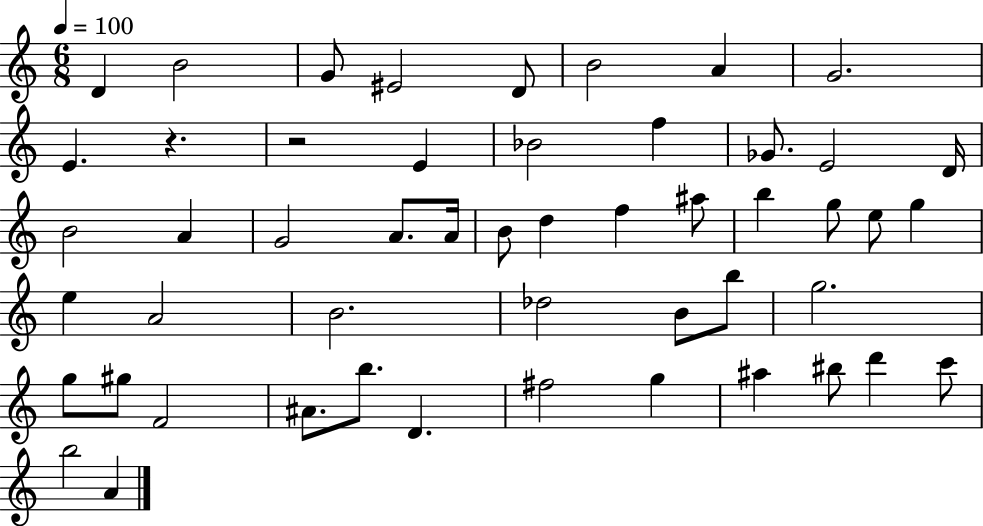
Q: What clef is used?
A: treble